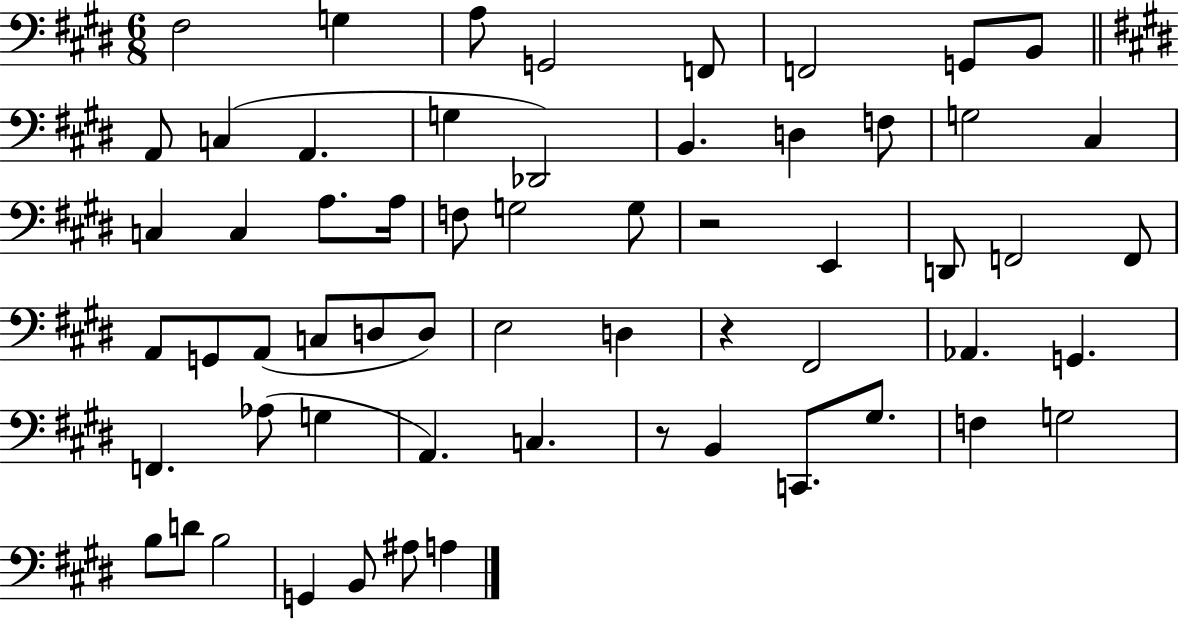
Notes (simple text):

F#3/h G3/q A3/e G2/h F2/e F2/h G2/e B2/e A2/e C3/q A2/q. G3/q Db2/h B2/q. D3/q F3/e G3/h C#3/q C3/q C3/q A3/e. A3/s F3/e G3/h G3/e R/h E2/q D2/e F2/h F2/e A2/e G2/e A2/e C3/e D3/e D3/e E3/h D3/q R/q F#2/h Ab2/q. G2/q. F2/q. Ab3/e G3/q A2/q. C3/q. R/e B2/q C2/e. G#3/e. F3/q G3/h B3/e D4/e B3/h G2/q B2/e A#3/e A3/q